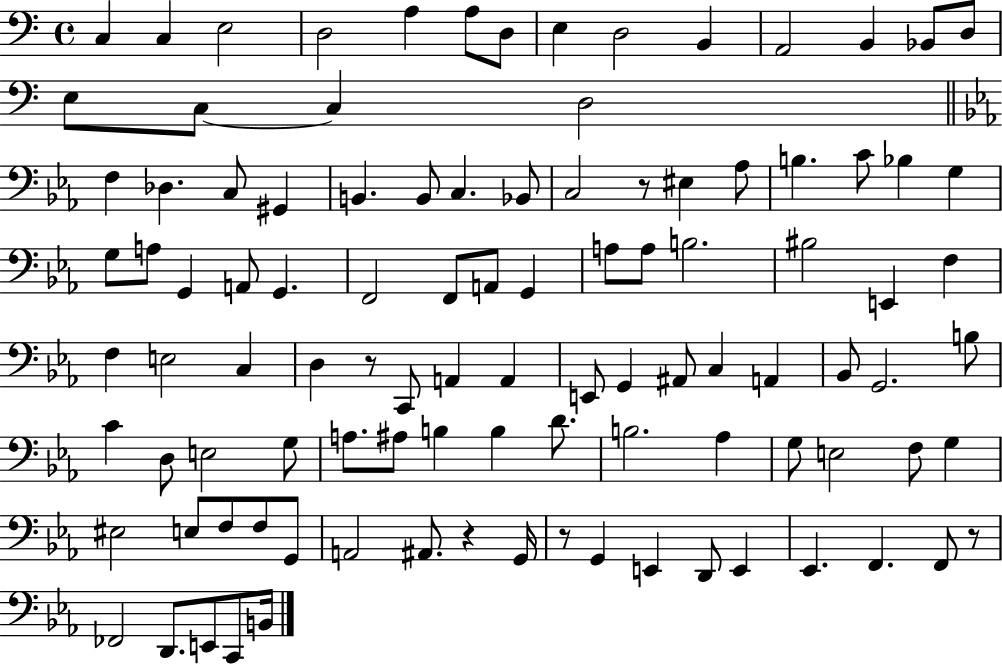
{
  \clef bass
  \time 4/4
  \defaultTimeSignature
  \key c \major
  c4 c4 e2 | d2 a4 a8 d8 | e4 d2 b,4 | a,2 b,4 bes,8 d8 | \break e8 c8~ c4 d2 | \bar "||" \break \key c \minor f4 des4. c8 gis,4 | b,4. b,8 c4. bes,8 | c2 r8 eis4 aes8 | b4. c'8 bes4 g4 | \break g8 a8 g,4 a,8 g,4. | f,2 f,8 a,8 g,4 | a8 a8 b2. | bis2 e,4 f4 | \break f4 e2 c4 | d4 r8 c,8 a,4 a,4 | e,8 g,4 ais,8 c4 a,4 | bes,8 g,2. b8 | \break c'4 d8 e2 g8 | a8. ais8 b4 b4 d'8. | b2. aes4 | g8 e2 f8 g4 | \break eis2 e8 f8 f8 g,8 | a,2 ais,8. r4 g,16 | r8 g,4 e,4 d,8 e,4 | ees,4. f,4. f,8 r8 | \break fes,2 d,8. e,8 c,8 b,16 | \bar "|."
}